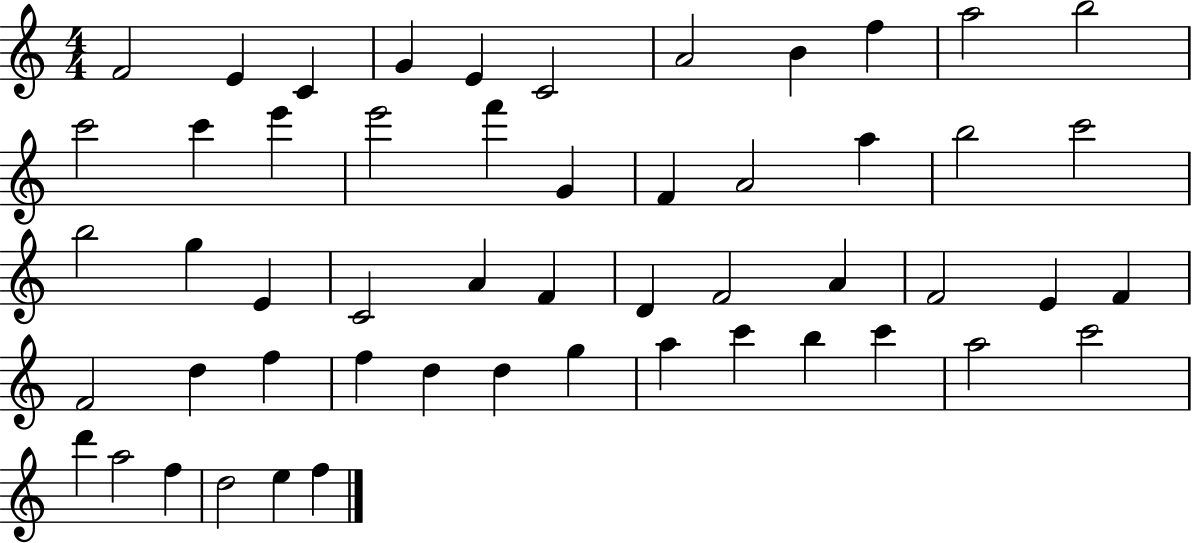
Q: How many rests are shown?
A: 0